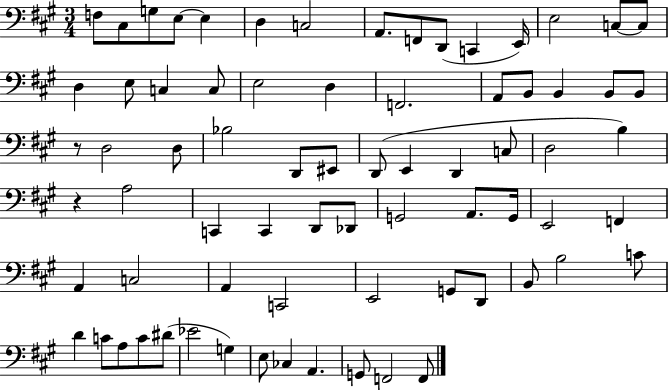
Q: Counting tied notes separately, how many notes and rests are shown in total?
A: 73